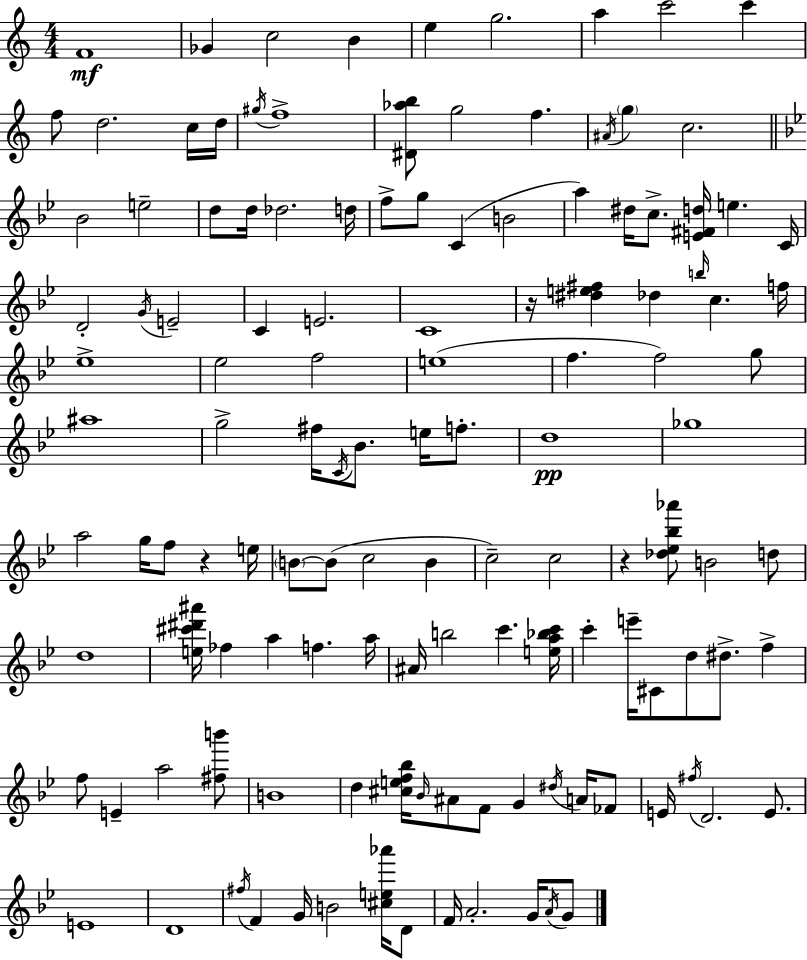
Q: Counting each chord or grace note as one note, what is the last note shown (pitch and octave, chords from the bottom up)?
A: G4